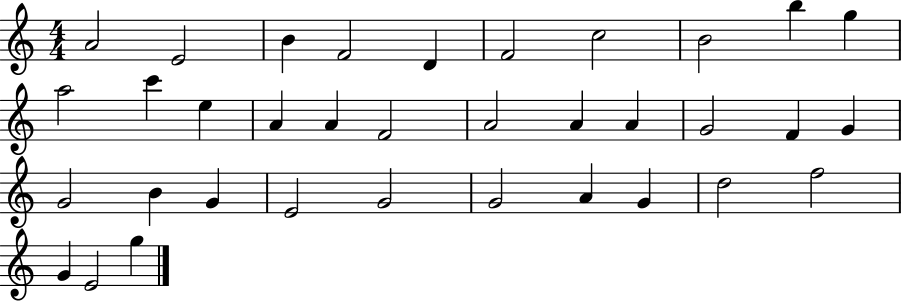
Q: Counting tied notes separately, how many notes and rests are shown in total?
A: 35